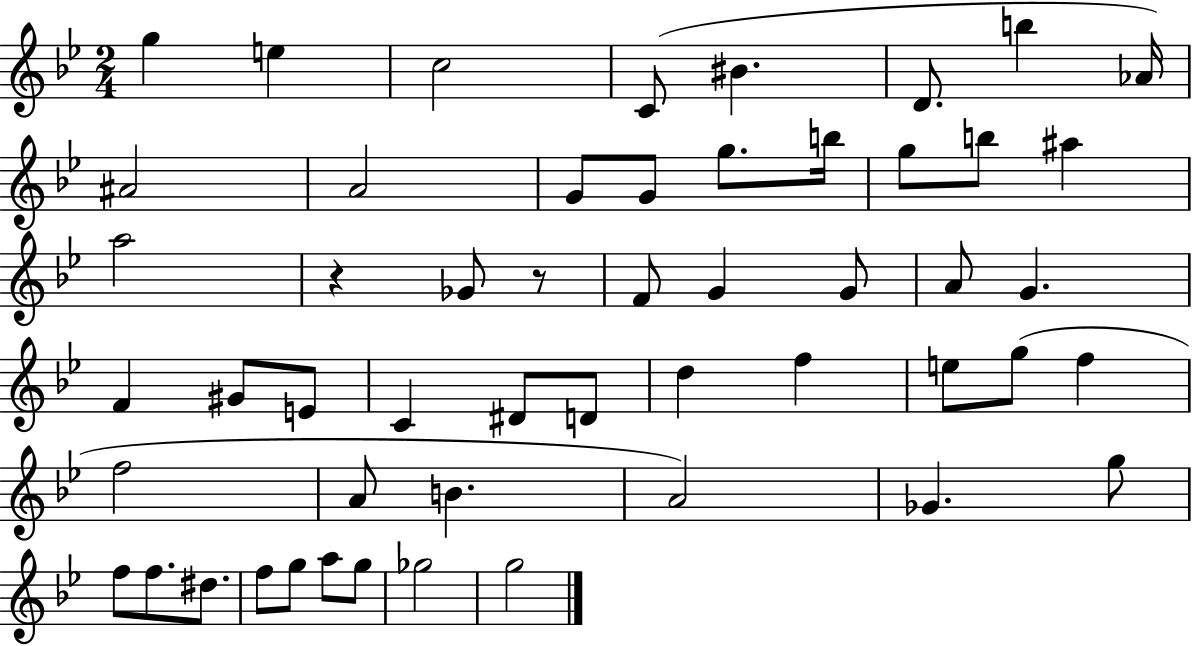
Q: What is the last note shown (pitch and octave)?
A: G5